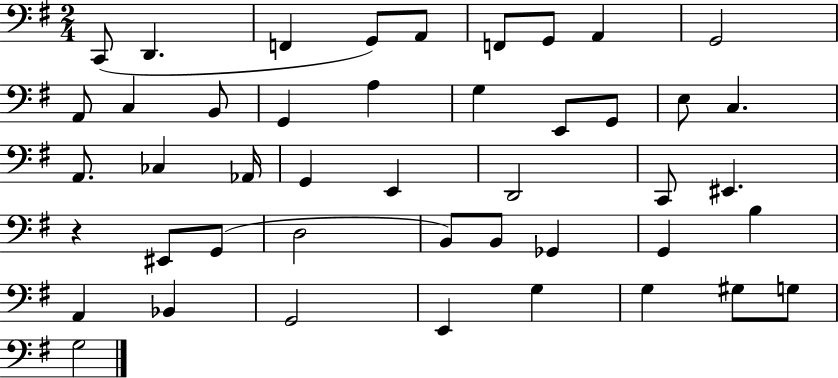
C2/e D2/q. F2/q G2/e A2/e F2/e G2/e A2/q G2/h A2/e C3/q B2/e G2/q A3/q G3/q E2/e G2/e E3/e C3/q. A2/e. Cb3/q Ab2/s G2/q E2/q D2/h C2/e E#2/q. R/q E#2/e G2/e D3/h B2/e B2/e Gb2/q G2/q B3/q A2/q Bb2/q G2/h E2/q G3/q G3/q G#3/e G3/e G3/h